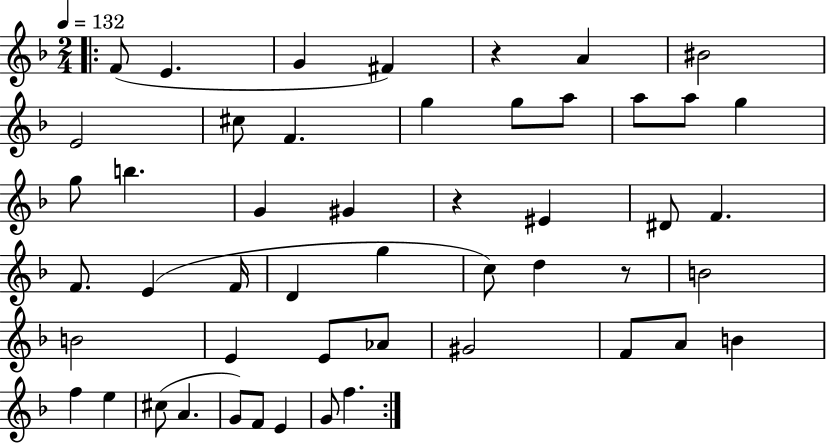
{
  \clef treble
  \numericTimeSignature
  \time 2/4
  \key f \major
  \tempo 4 = 132
  \repeat volta 2 { \bar ".|:" f'8( e'4. | g'4 fis'4) | r4 a'4 | bis'2 | \break e'2 | cis''8 f'4. | g''4 g''8 a''8 | a''8 a''8 g''4 | \break g''8 b''4. | g'4 gis'4 | r4 eis'4 | dis'8 f'4. | \break f'8. e'4( f'16 | d'4 g''4 | c''8) d''4 r8 | b'2 | \break b'2 | e'4 e'8 aes'8 | gis'2 | f'8 a'8 b'4 | \break f''4 e''4 | cis''8( a'4. | g'8) f'8 e'4 | g'8 f''4. | \break }
}